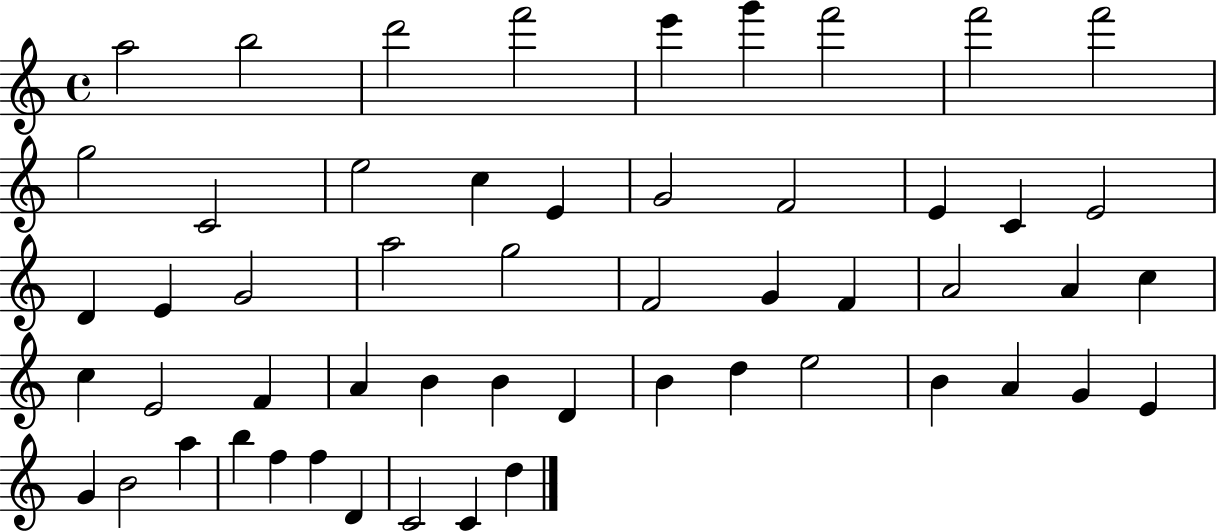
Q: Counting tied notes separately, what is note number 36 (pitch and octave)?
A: B4